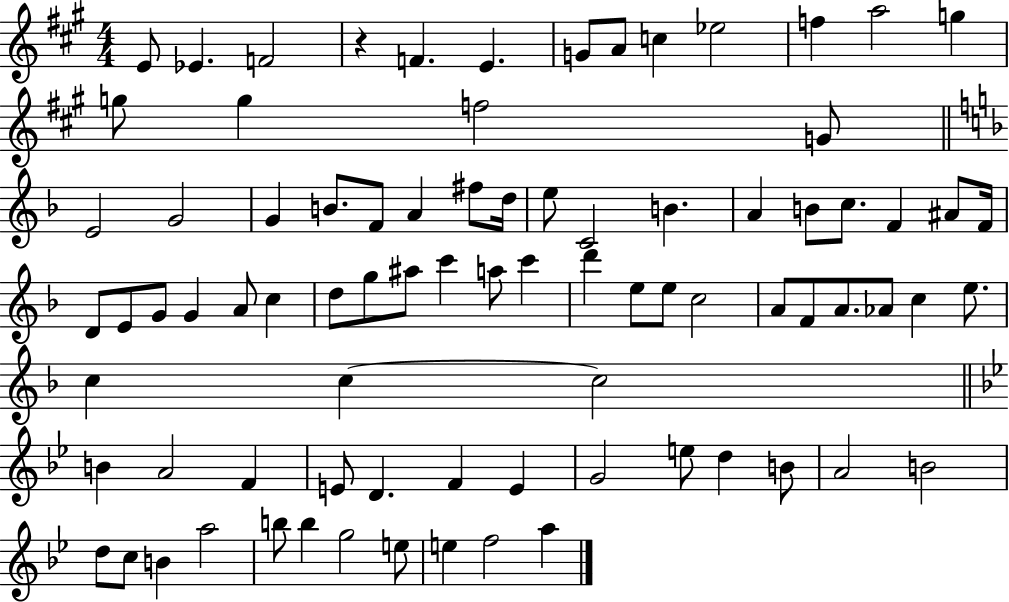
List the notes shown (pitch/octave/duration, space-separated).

E4/e Eb4/q. F4/h R/q F4/q. E4/q. G4/e A4/e C5/q Eb5/h F5/q A5/h G5/q G5/e G5/q F5/h G4/e E4/h G4/h G4/q B4/e. F4/e A4/q F#5/e D5/s E5/e C4/h B4/q. A4/q B4/e C5/e. F4/q A#4/e F4/s D4/e E4/e G4/e G4/q A4/e C5/q D5/e G5/e A#5/e C6/q A5/e C6/q D6/q E5/e E5/e C5/h A4/e F4/e A4/e. Ab4/e C5/q E5/e. C5/q C5/q C5/h B4/q A4/h F4/q E4/e D4/q. F4/q E4/q G4/h E5/e D5/q B4/e A4/h B4/h D5/e C5/e B4/q A5/h B5/e B5/q G5/h E5/e E5/q F5/h A5/q